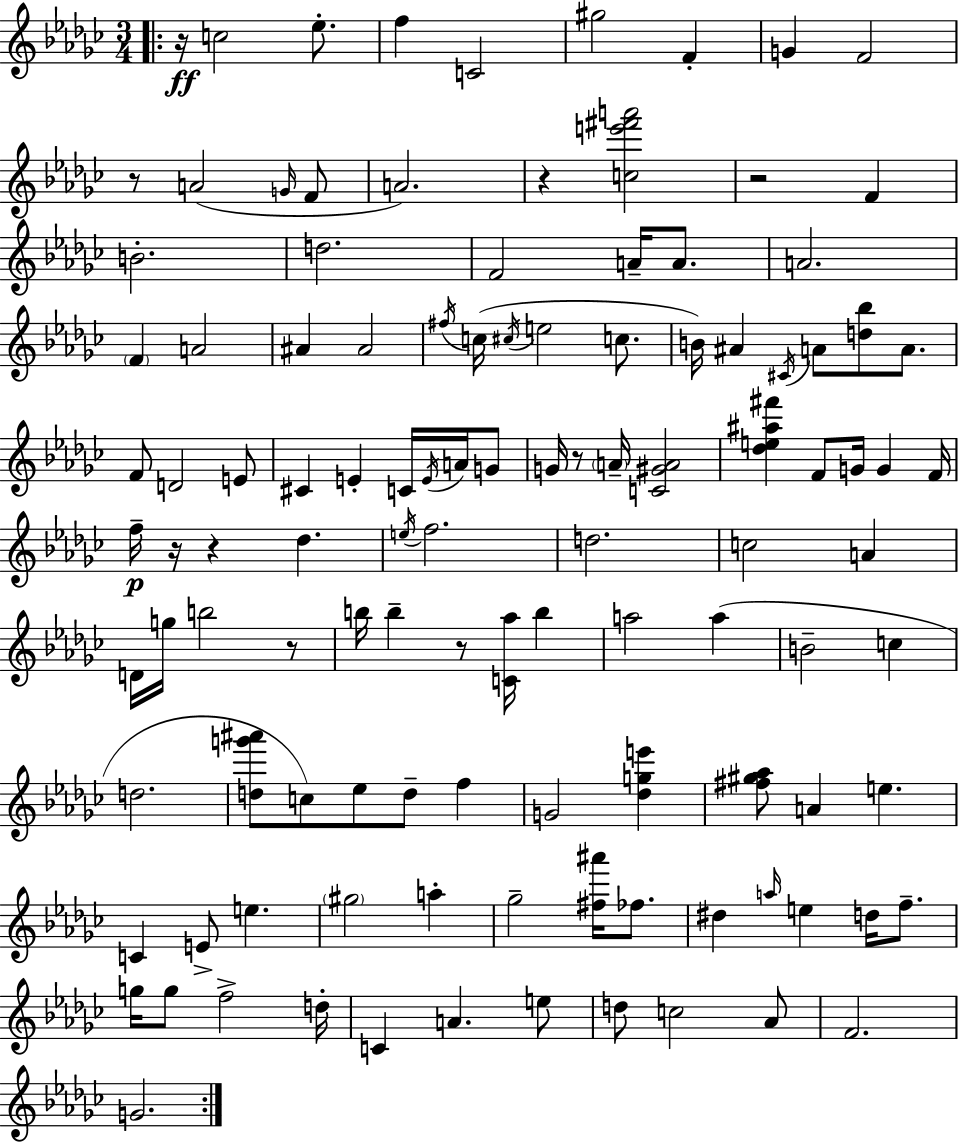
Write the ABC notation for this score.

X:1
T:
M:3/4
L:1/8
K:Ebm
|: !ff!z/2 =c4 .e3/2 | f2 =C4 | ^g4 .F2 | =G2 F4 |
z (=A4 {=G/2} F | =A6) | z2 [=c=e'^f'=a']4 | z4 F2 |
.=B6 | =d6 | F4 !tenuto!=A/2 =A3/2 | =A6 |
F2 =A4 | ^A2 ^A4 | {/^f/2} (=c/2 {/^c/2} =e4 =c3/2 | =B/2) ^A2 {/^C/2} =A [=d_b] =A3/2 |
F =D4 =E | ^C2 .=E2 =C/2 {/=E/2} =A/2 =G | =G/2 z !tenuto!=A/2 [=C^G=A]4 | [d=e^a^f']2 =F =G/2 =G2 =F/2 |
!p!!tenuto!f/2 z/2 z2 d3 | {/=e/2} f6 | =d6 | =c4 =A2 |
=D/2 =g/2 =b4 z | =b/2 !tenuto!=b2 z [=Ca]/2 =b2 | =a4 (=a2 | !tenuto!=B4 =c2 |
=d6 | [=d=g'^a'] =c) e !tenuto!=d f2 | =G4 [d=g=e']2 | [^f^ga] =A2 =e3 |
=C2 !accent!=E =e3 | ^g4 .=a2 | !tenuto!g4 [^f^a']/2 _f3/2 | ^d2 {=a/2} =e2 =d/2 !tenuto!f3/2 |
=g/2 =g !accent!f4 .=d/2 | =C2 =A3 =e | =d =c4 A | F6 |
=G6 :|